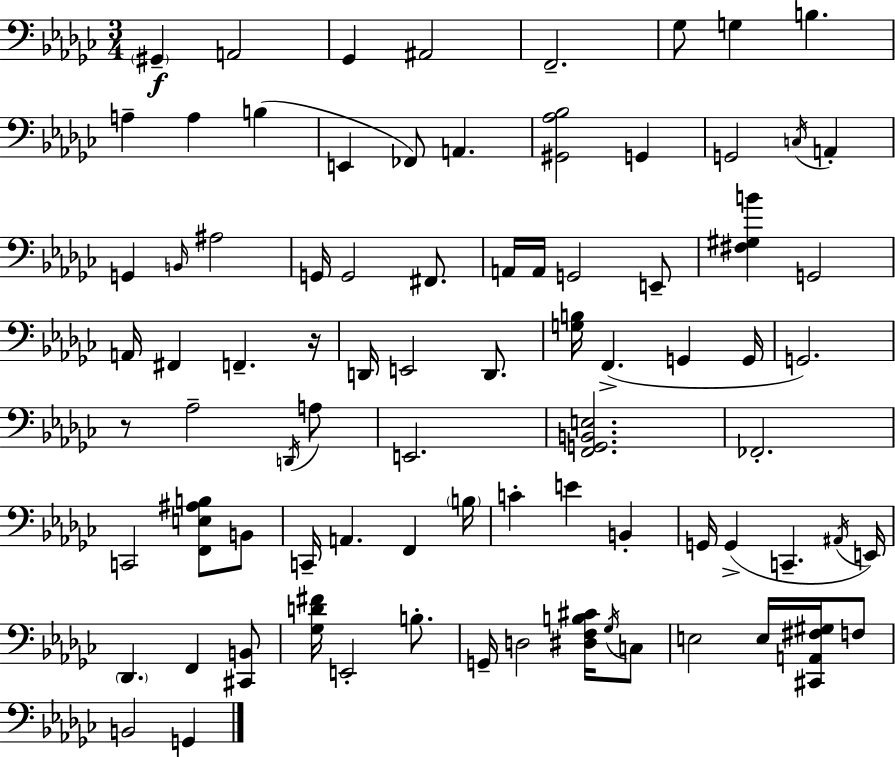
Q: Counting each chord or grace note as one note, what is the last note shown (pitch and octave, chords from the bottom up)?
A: G2